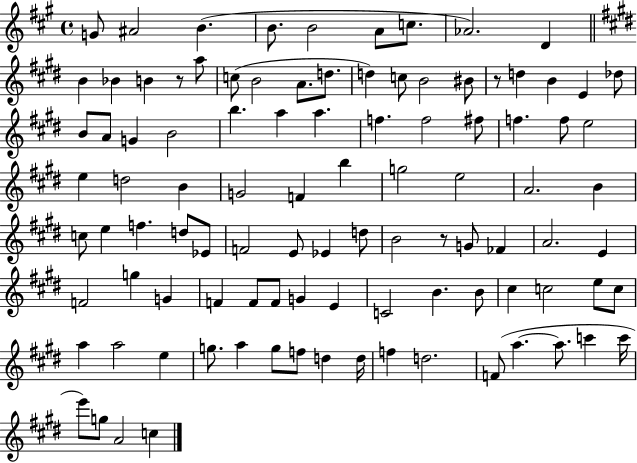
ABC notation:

X:1
T:
M:C
L:1/8
K:A
=G ^A4 (B3 | B3/2 B4 A =c3/2 | _A6) D2 ||
K:E
B2 _B2 =B2 z a | (=c B4 A3/2 =d3/2 | =d2) =c B4 ^B | z =d2 B2 E2 _d |
B A =G2 B4 | b3 a2 a3 | =f3 =f4 ^f | =f3 =f e4 |
e2 =d4 B2 | =G4 =F2 b2 | =g4 e4 | A6 B2 |
=c e2 =f3 =d _E | =F4 E _E2 =d | B4 z =G _F2 | A6 E2 |
=F4 =g2 =G2 | =F2 =F =F =G2 E2 | =C4 B3 B | c2 =c4 e =c |
a2 a4 e2 | =g3/2 a2 =g =f =d2 =d/2 | =f2 =d6 | (=F a3- a3/2 =c'2 =c'/2 |
e') =g A4 =c2 |]